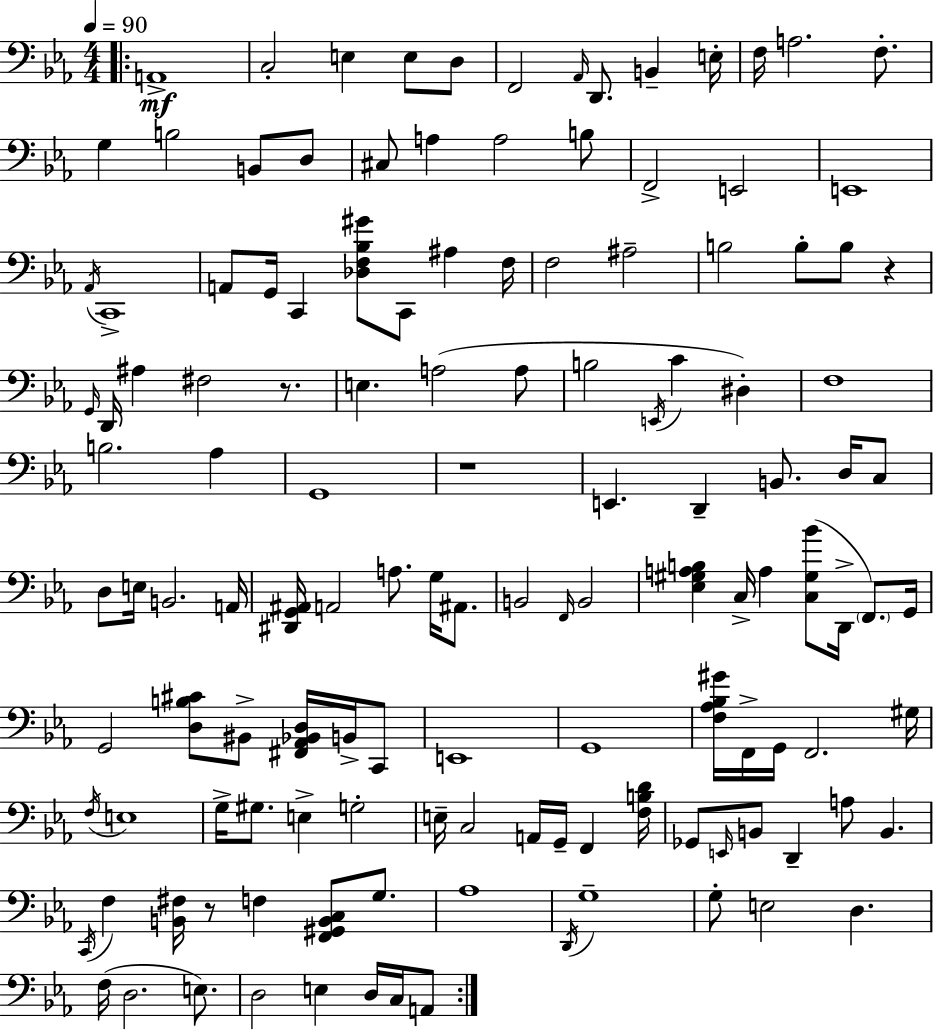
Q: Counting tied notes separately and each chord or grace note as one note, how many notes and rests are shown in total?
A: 132